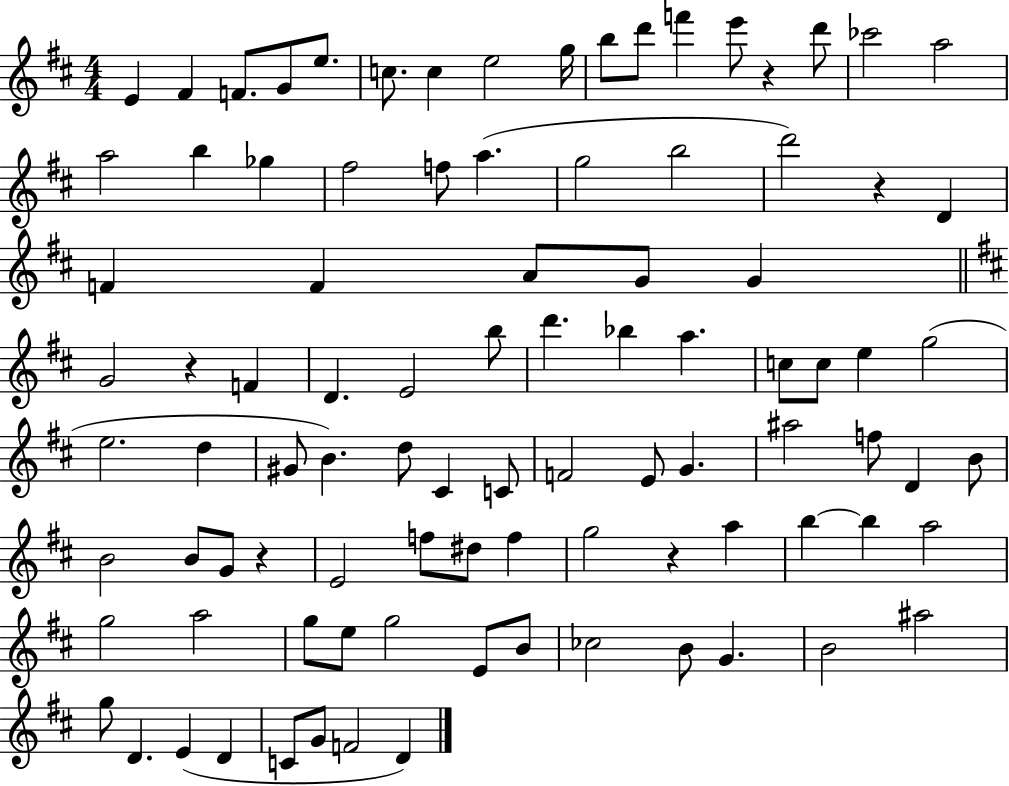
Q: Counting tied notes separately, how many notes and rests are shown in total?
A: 94